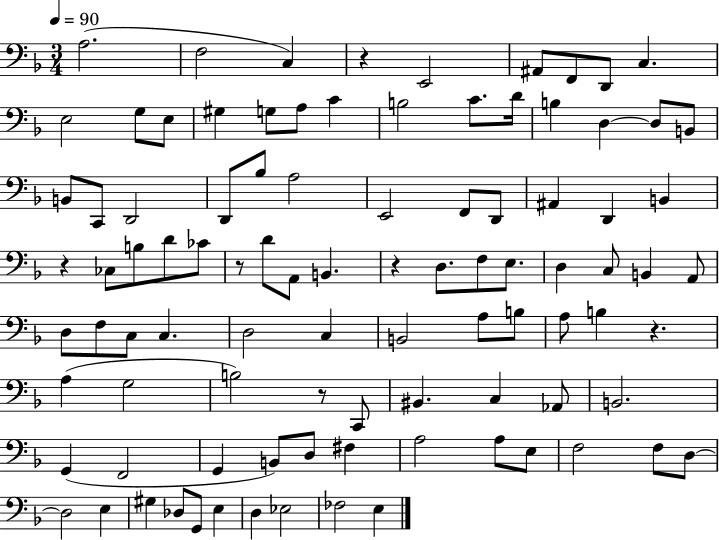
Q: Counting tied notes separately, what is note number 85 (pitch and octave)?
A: E3